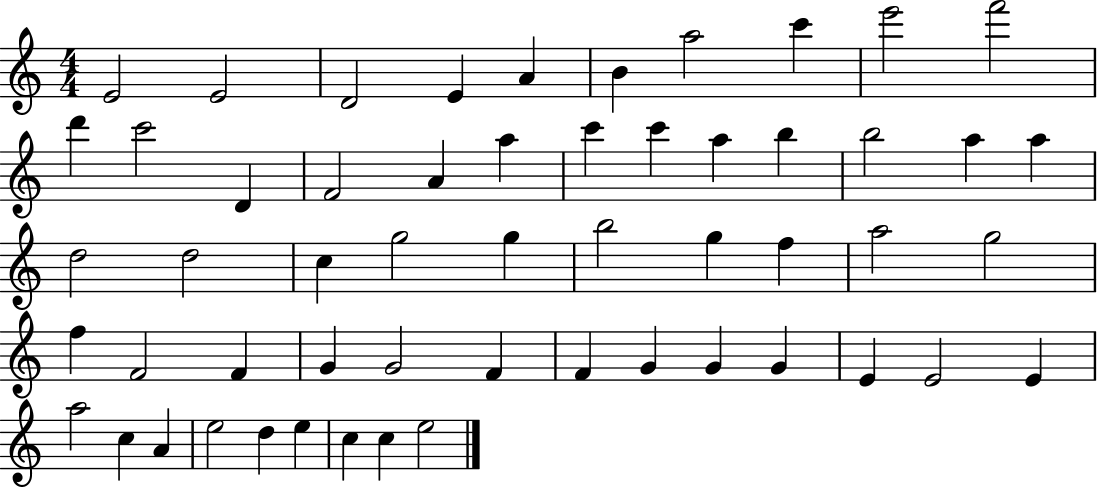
X:1
T:
M:4/4
L:1/8
K:C
E4 E4 | D4 E2 A2 | B2 a4 c'2 | e'4 f'4 |
d'2 c'4 D2 | F4 A2 a2 | c'2 c'2 a2 b2 | b4 a2 a2 |
d4 d4 | c2 g4 g2 | b4 g2 f2 | a4 g4 |
f2 F4 F2 | G2 G4 F2 | F2 G2 G2 G2 | E2 E4 E2 |
a4 c2 A2 | e4 d2 e2 | c2 c2 e4 |]